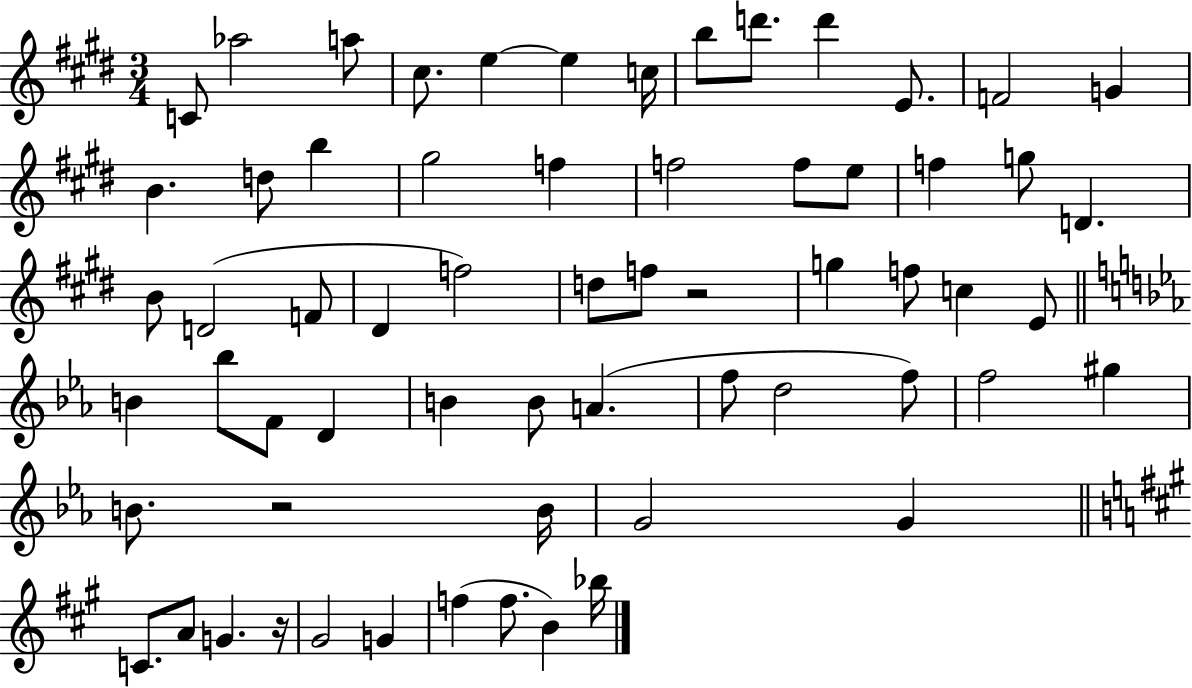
{
  \clef treble
  \numericTimeSignature
  \time 3/4
  \key e \major
  c'8 aes''2 a''8 | cis''8. e''4~ e''4 c''16 | b''8 d'''8. d'''4 e'8. | f'2 g'4 | \break b'4. d''8 b''4 | gis''2 f''4 | f''2 f''8 e''8 | f''4 g''8 d'4. | \break b'8 d'2( f'8 | dis'4 f''2) | d''8 f''8 r2 | g''4 f''8 c''4 e'8 | \break \bar "||" \break \key c \minor b'4 bes''8 f'8 d'4 | b'4 b'8 a'4.( | f''8 d''2 f''8) | f''2 gis''4 | \break b'8. r2 b'16 | g'2 g'4 | \bar "||" \break \key a \major c'8. a'8 g'4. r16 | gis'2 g'4 | f''4( f''8. b'4) bes''16 | \bar "|."
}